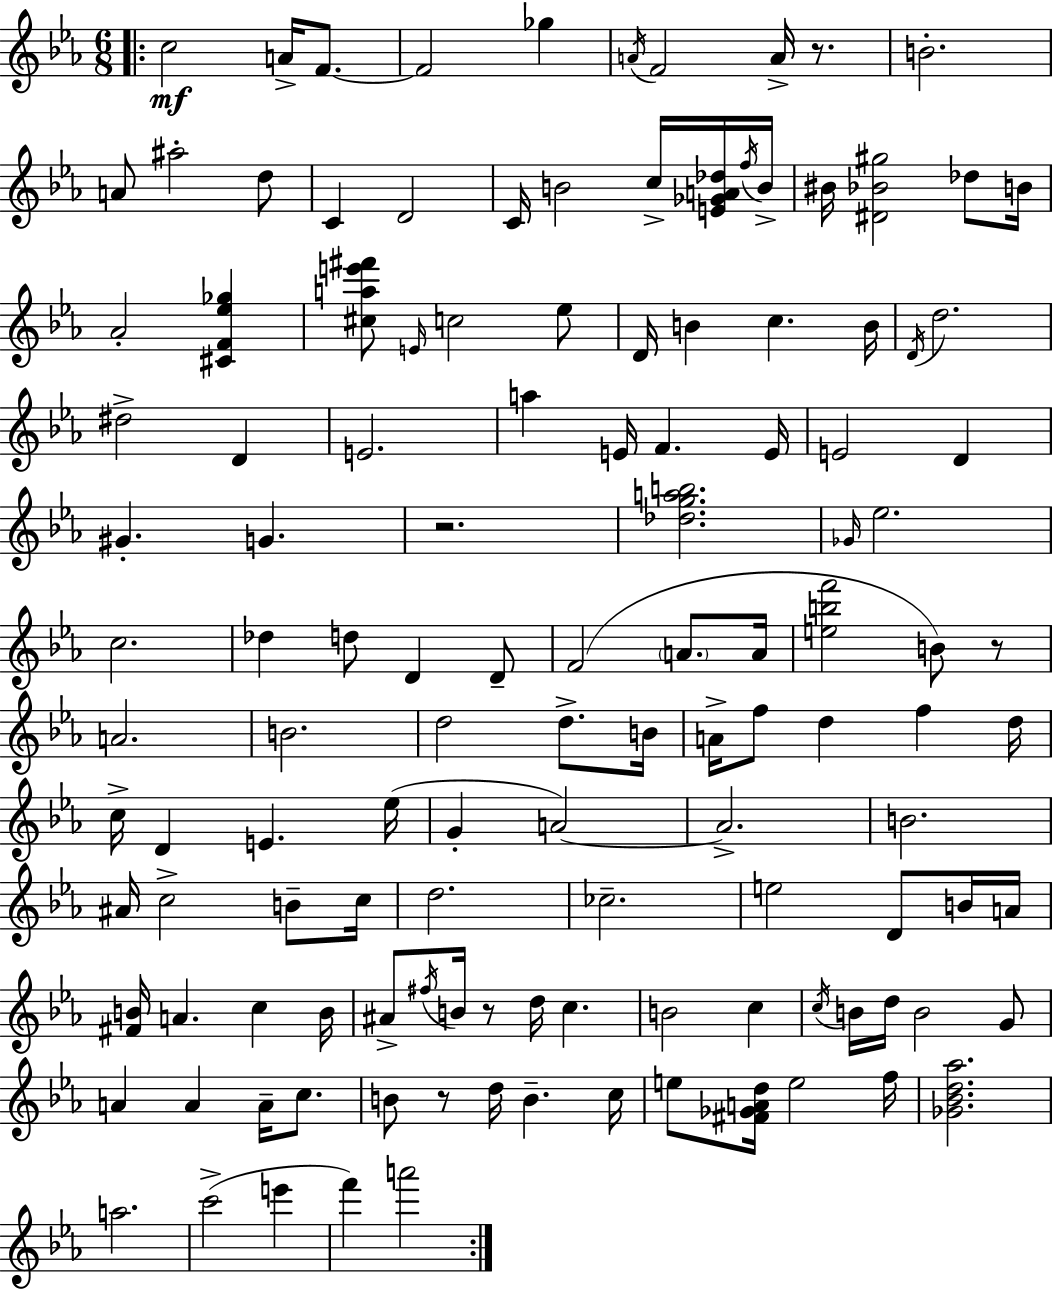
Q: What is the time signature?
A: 6/8